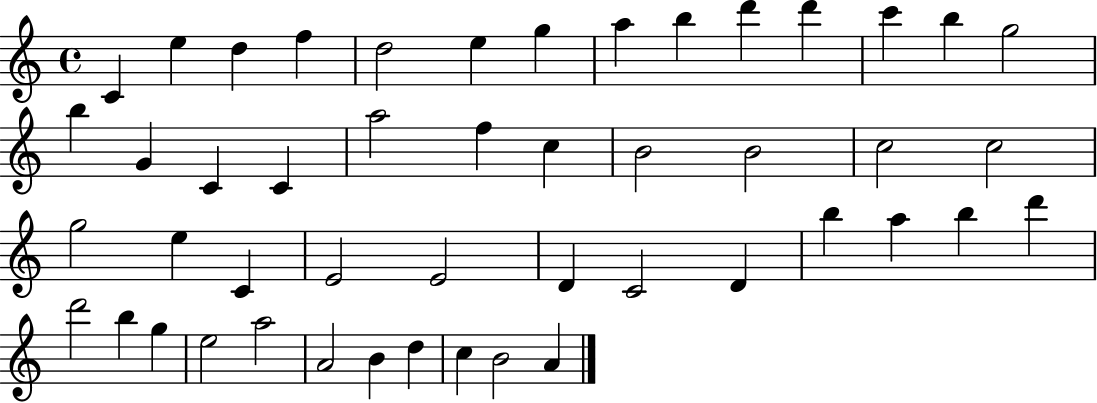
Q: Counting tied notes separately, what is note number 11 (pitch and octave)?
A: D6